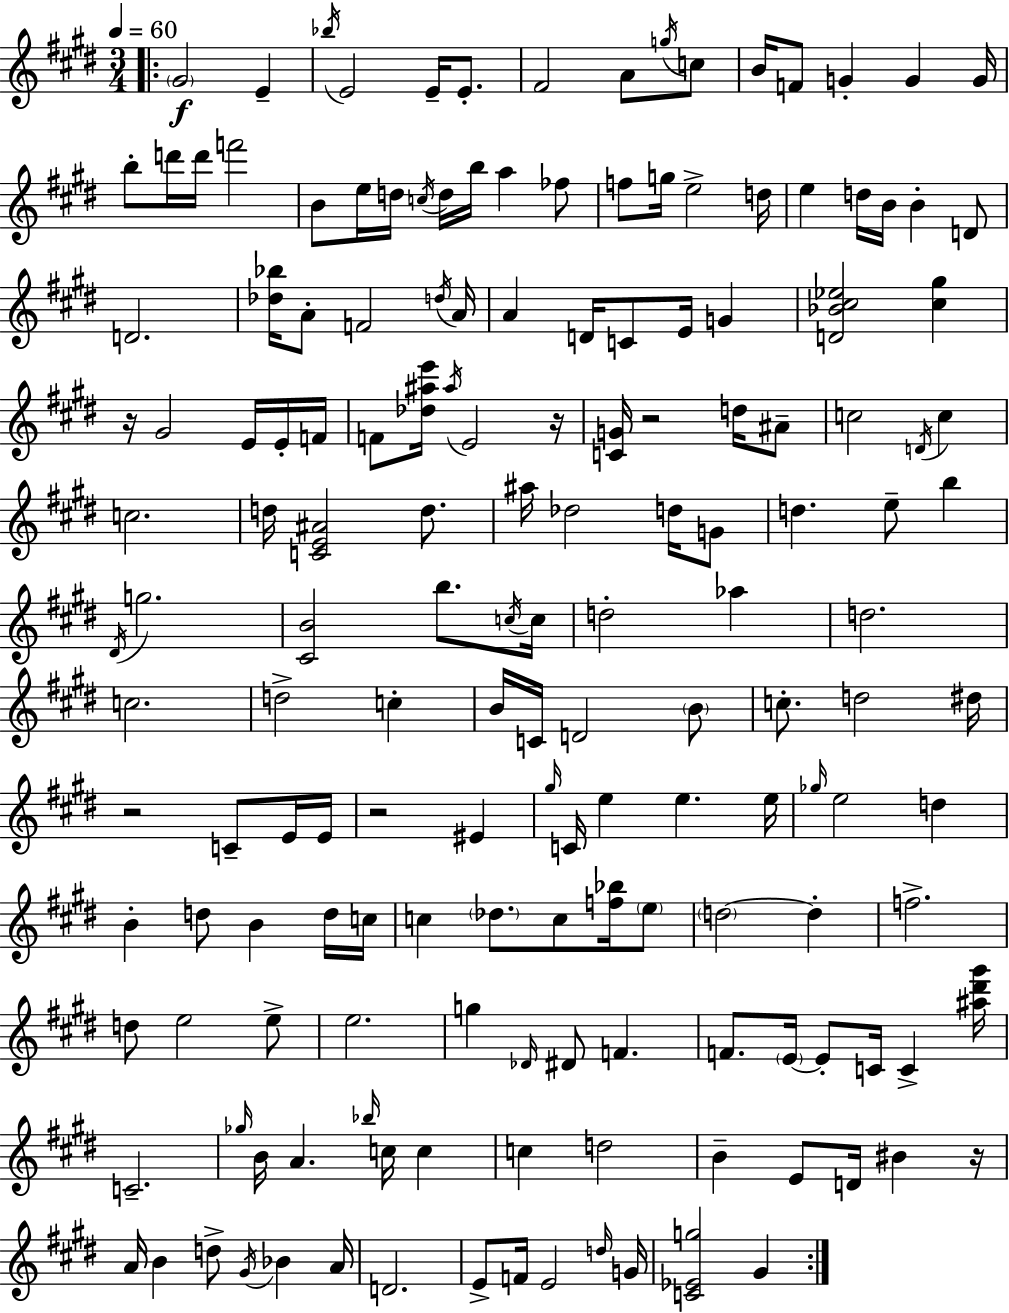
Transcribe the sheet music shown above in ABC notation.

X:1
T:
M:3/4
L:1/8
Q:1/4=60
K:E
|: !f!G4 !tenuto!E2 | {/_b/2} E4 !tenuto!E/2 .E3/2 | F4 A {/=g/2} =c | B/2 =F .=G2 =G2 =G/2 |
.b =d'/2 =d'/2 =f'4 | B e/2 =d/2 {/=c/2} =d/2 b/2 a2 _f | =f =g/2 !accent!e4 =d/2 | e2 =d/2 B/2 .B2 =D |
=D6 | [_d_b]/2 .A =F4 {/=d/2} A/2 | A2 =D/2 =C E/2 =G2 | [=D_Bc_e]4 [cg]2 |
z/2 G4 E/2 .E/2 =F/2 | =F [_d^ae']/2 {/^a/2} E4 z/2 | [=C=G]/2 z4 =d/2 !tenuto!^A | =c4 {/=D/2} =c2 |
=c6 | =d/2 [=CE^A]4 =d3/2 | ^a/2 _d4 =d/2 =G | =d3 !tenuto!e b2 |
{/D/2} =g6 | [CB]4 b3/2 {/=c/2} =c/2 | .=d4 _a2 | =d6 |
=c6 | !accent!=d4 .=c2 | B/2 =C/2 =D4 B | .=c3/2 =d4 ^d/2 |
z4 !tenuto!=C E/2 E/2 | z4 ^E2 | {g/2} =C/2 e2 e3 e/2 | {_g/2} e4 =d2 |
.B2 =d B2 =d/2 =c/2 | =c2 _d3/2 =c [=f_b]/2 e | =d4- .=d2 | !accent!=f6 |
=d e4 !accent!e | e6 | =g2 {_D/2} ^D =F3 | =F3/2 E/2- .E =C/2 !accent!=C2 [^ad'g']/2 |
!tenuto!=C6 | {_g/2} B/2 A3 {_b/2} =c/2 =c2 | =c2 =d4 | !tenuto!B2 E =D/2 ^B2 z/2 |
A/2 B2 !accent!=d {/G/2} _B2 A/2 | =D6 | !accent!E =F/2 E4 {=d/2} =G/2 | [=C_E=g]4 ^G2 :|